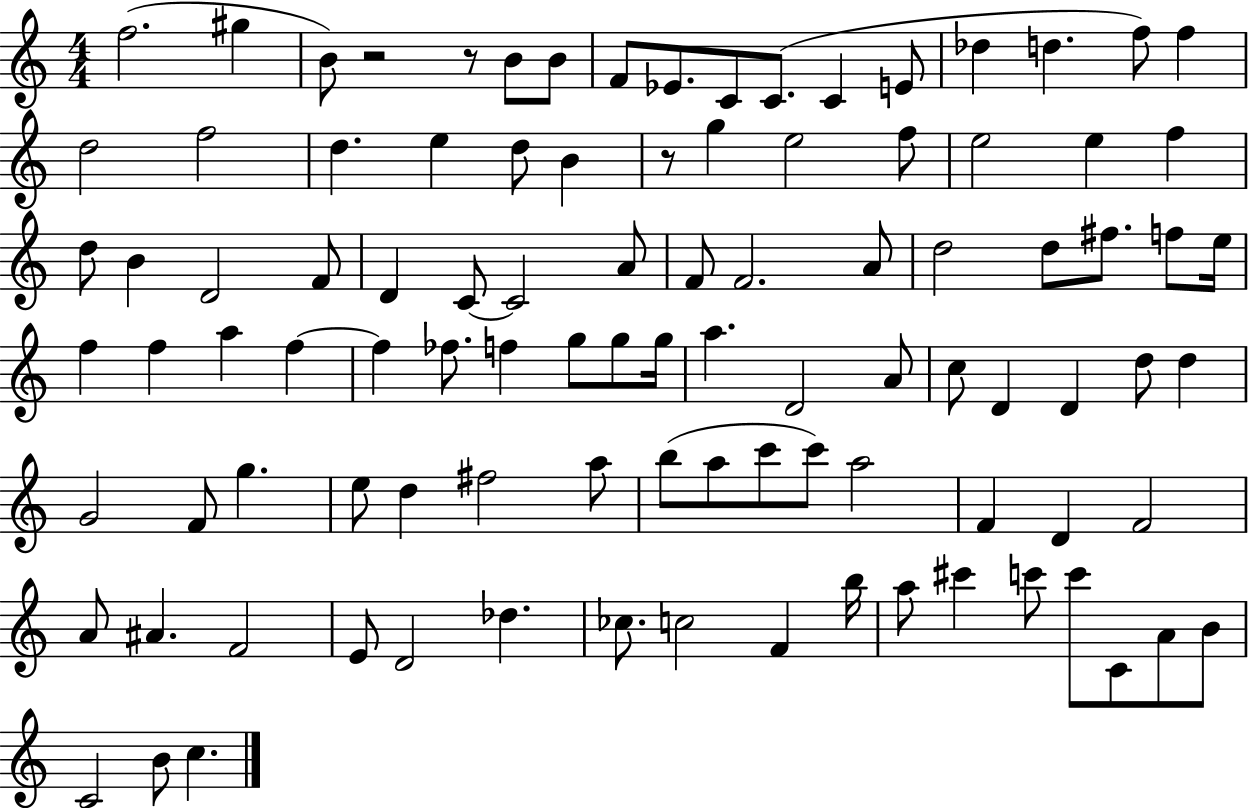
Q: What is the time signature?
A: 4/4